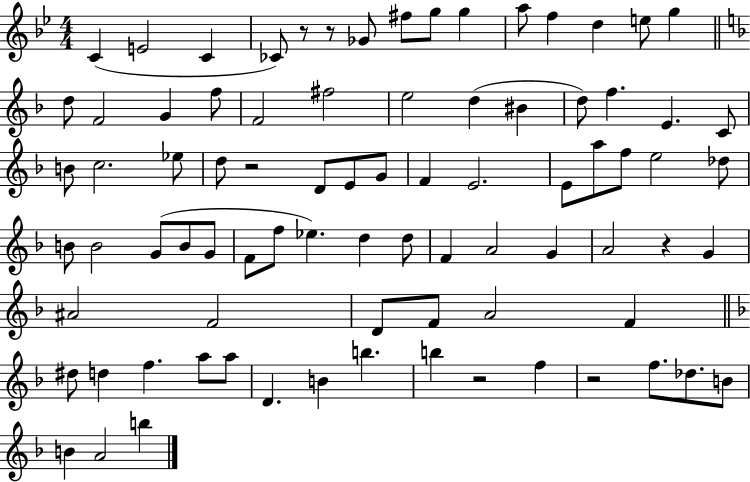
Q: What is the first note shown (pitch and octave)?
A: C4